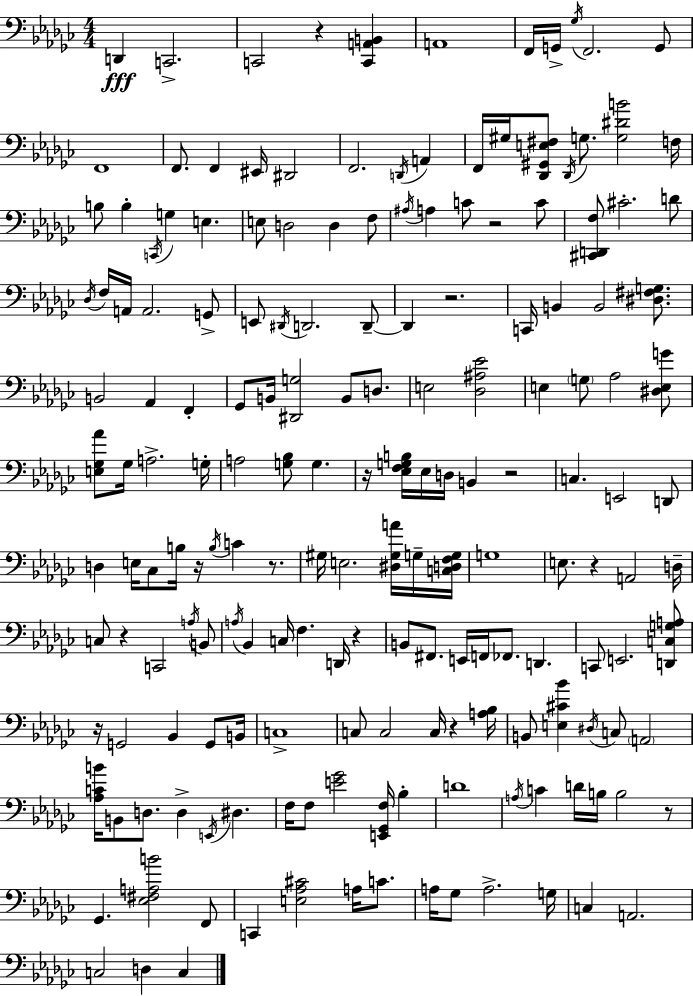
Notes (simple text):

D2/q C2/h. C2/h R/q [C2,A2,B2]/q A2/w F2/s G2/s {Gb3/s} F2/h. G2/e F2/w F2/e. F2/q E#2/s D#2/h F2/h. {D2/s} A2/q F2/s G#3/s [Db2,G#2,E3,F#3]/e {Db2/s} G3/e. [G3,D#4,B4]/h F3/s B3/e B3/q {C2/s} G3/q E3/q. E3/e D3/h D3/q F3/e {A#3/s} A3/q C4/e R/h C4/e [C#2,D2,F3]/e C#4/h. D4/e {Db3/s} F3/s A2/s A2/h. G2/e E2/e {D#2/s} D2/h. D2/e D2/q R/h. C2/s B2/q B2/h [D#3,F#3,G3]/e. B2/h Ab2/q F2/q Gb2/e B2/s [D#2,G3]/h B2/e D3/e. E3/h [Db3,A#3,Eb4]/h E3/q G3/e Ab3/h [D#3,E3,G4]/e [E3,Gb3,Ab4]/e Gb3/s A3/h. G3/s A3/h [G3,Bb3]/e G3/q. R/s [Eb3,F3,G3,B3]/s Eb3/s D3/s B2/q R/h C3/q. E2/h D2/e D3/q E3/s Cb3/e B3/s R/s {B3/s} C4/q R/e. G#3/s E3/h. [D#3,G#3,A4]/s G3/s [C3,D3,F3,G3]/s G3/w E3/e. R/q A2/h D3/s C3/e R/q C2/h {A3/s} B2/e {A3/s} Bb2/q C3/s F3/q. D2/s R/q B2/e F#2/e. E2/s F2/s Fb2/e. D2/q. C2/e E2/h. [D2,C3,G3,A3]/e R/s G2/h Bb2/q G2/e B2/s C3/w C3/e C3/h C3/s R/q [A3,Bb3]/s B2/e [E3,C#4,Bb4]/q {D#3/s} C3/e A2/h [Ab3,C4,B4]/s B2/e D3/e. D3/q {E2/s} D#3/q. F3/s F3/e [E4,Gb4]/h [E2,Gb2,F3]/s Bb3/q D4/w {A3/s} C4/q D4/s B3/s B3/h R/e Gb2/q. [Eb3,F#3,A3,B4]/h F2/e C2/q [E3,Ab3,C#4]/h A3/s C4/e. A3/s Gb3/e A3/h. G3/s C3/q A2/h. C3/h D3/q C3/q